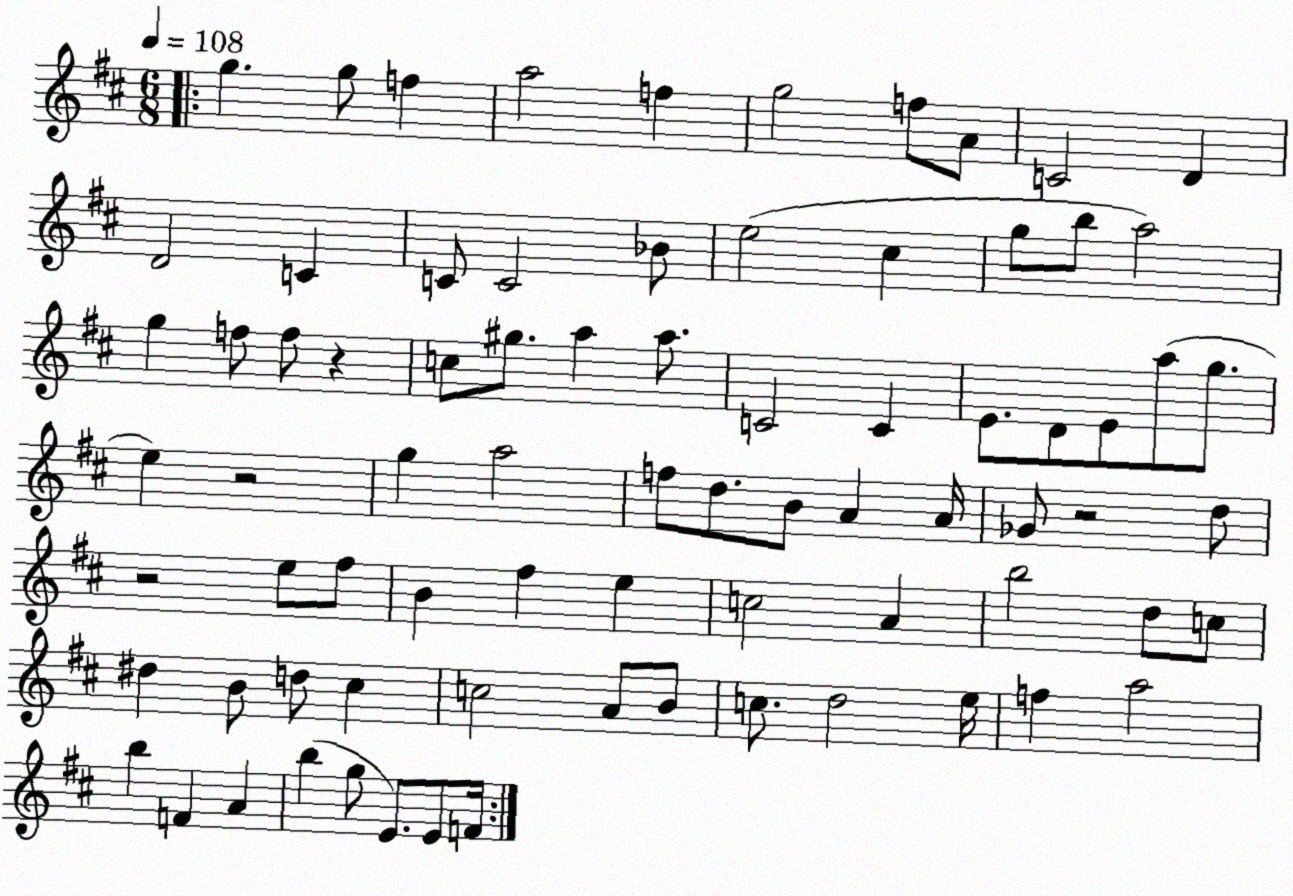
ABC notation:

X:1
T:
M:6/8
L:1/8
Q:1/4=108
K:D
|: g3 g =f2 | a4 =f2 | g4 =f A | =C4 D2 |
D4 =C2 | =C =C4 _B | (e4 c2 | g b a4) |
g2 =f =f z2 | =c ^g3/2 a2 a3/2 | =C4 =C2 | E3/2 D E (a g3/2 |
e2) z4 | g2 a4 | =f d3/2 B A2 A/2 | _G z4 d |
z4 e f | B2 f2 e2 | =c4 A2 | b4 d =c |
^d2 B =d c2 | =c4 A B | =c3/2 d4 e/2 | =f2 a4 |
b2 =F2 A2 | (b2 g E3/2) E =F/2 :|